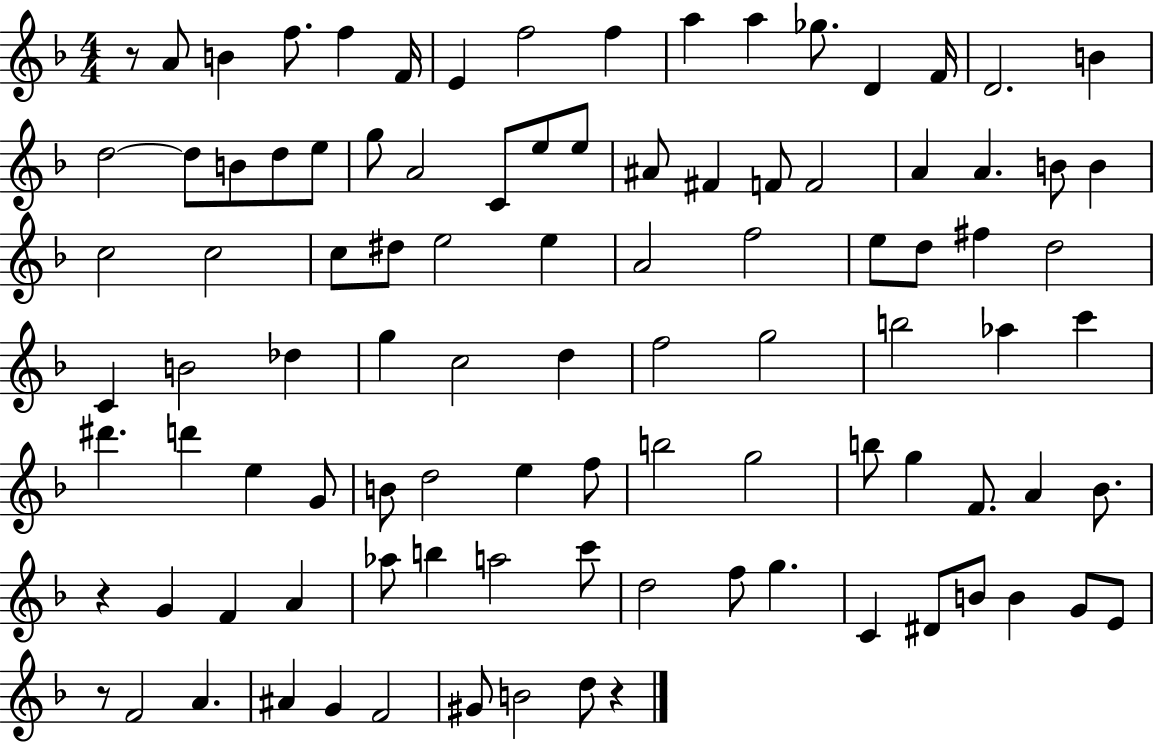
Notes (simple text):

R/e A4/e B4/q F5/e. F5/q F4/s E4/q F5/h F5/q A5/q A5/q Gb5/e. D4/q F4/s D4/h. B4/q D5/h D5/e B4/e D5/e E5/e G5/e A4/h C4/e E5/e E5/e A#4/e F#4/q F4/e F4/h A4/q A4/q. B4/e B4/q C5/h C5/h C5/e D#5/e E5/h E5/q A4/h F5/h E5/e D5/e F#5/q D5/h C4/q B4/h Db5/q G5/q C5/h D5/q F5/h G5/h B5/h Ab5/q C6/q D#6/q. D6/q E5/q G4/e B4/e D5/h E5/q F5/e B5/h G5/h B5/e G5/q F4/e. A4/q Bb4/e. R/q G4/q F4/q A4/q Ab5/e B5/q A5/h C6/e D5/h F5/e G5/q. C4/q D#4/e B4/e B4/q G4/e E4/e R/e F4/h A4/q. A#4/q G4/q F4/h G#4/e B4/h D5/e R/q